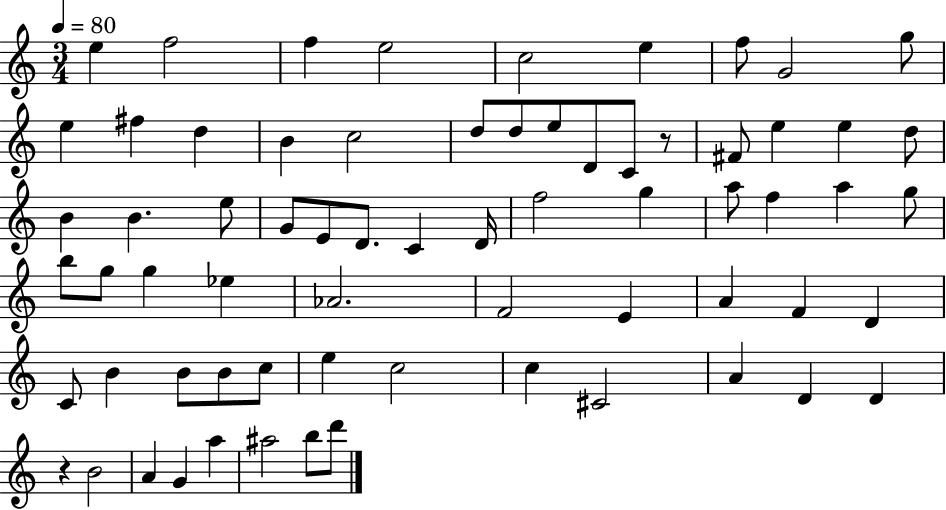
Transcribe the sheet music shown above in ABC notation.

X:1
T:
M:3/4
L:1/8
Q:1/4=80
K:C
e2 f4 | f2 e4 | c4 e2 | f G4 g |
e2 ^f2 d2 | B2 c4 | d d e D C z | ^F e2 e2 d |
B2 B3 e | G E D3/2 C2 D/2 | f4 g2 | a f2 a2 g |
b g g2 _e2 | _A6 | F4 E2 | A2 F2 D2 |
C B2 B B c | e2 c4 | c2 ^C4 | A2 D2 D2 |
z2 B4 | A2 G2 a2 | ^a4 b d' |]